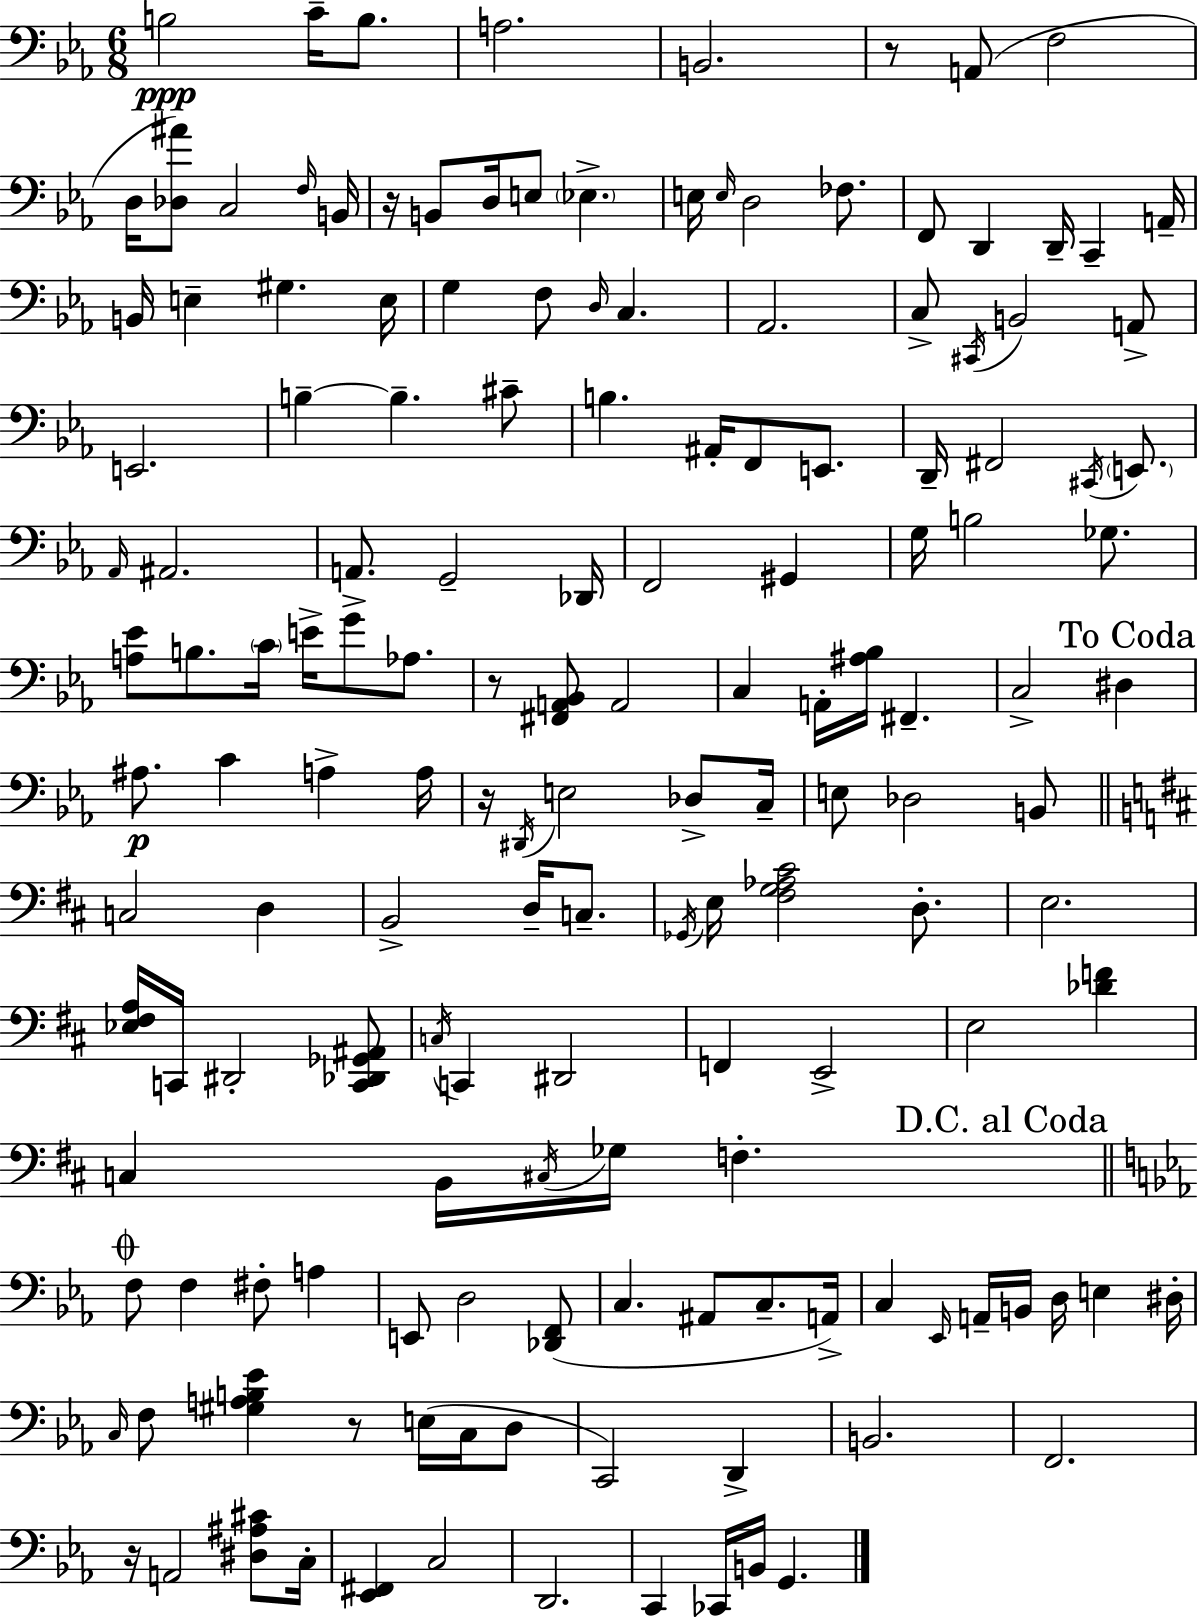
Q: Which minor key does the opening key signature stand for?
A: C minor